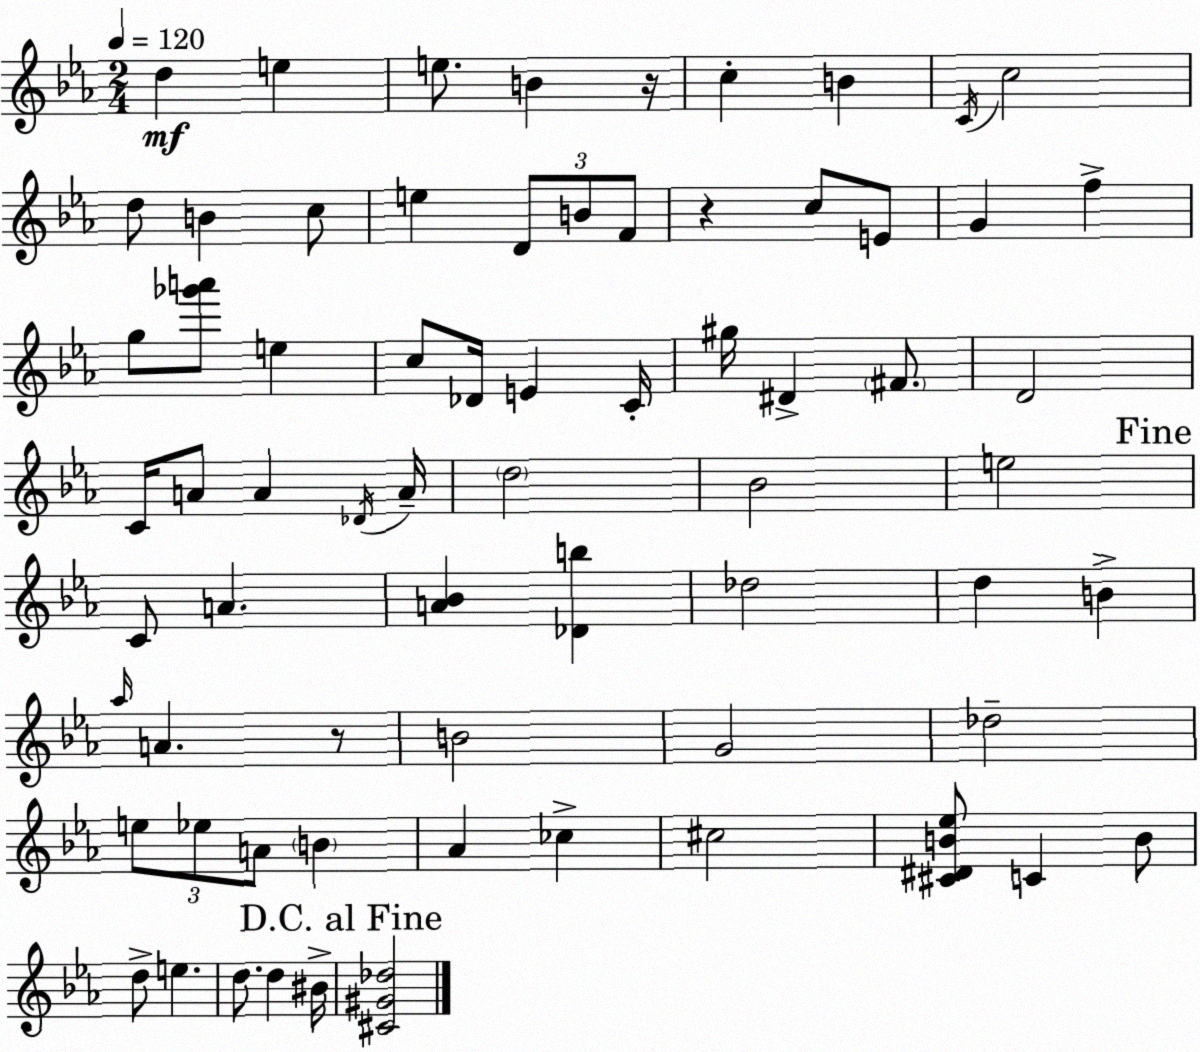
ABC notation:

X:1
T:
M:2/4
L:1/8
Q:1/4=120
K:Eb
!mf!d2 =e2 | =e3/2 =B2 z/2 | .c2 =B2 | {/C/2} c4 |
d =B2 c | =e2 (3D =B F | z2 c =E | G2 !accent!f2 |
g [_g'=a'] =e2 | c _D/2 =E2 .C/2 | ^g/2 !accent!^D2 ^F3/2 | D4 |
C/2 =A =A2 {/_D/2} !tenuto!=A/2 | d4 | B4 | =e4 "^Fine"|
C =A3 | [=AB]2 [_D=b]2 | _d4 | d2 !accent!=B2 |
{a/2} =A3 z | =B4 | G4 | !tenuto!_d4 |
(3=e _e =A =B2 | A2 !accent!_c2 | ^c4 | [^C^D=Be] =C2 =B |
!accent!d =e3 | d3/2 d2 !accent!^B/2 | [^C^G_d]4 "^D.C. al Fine"|]